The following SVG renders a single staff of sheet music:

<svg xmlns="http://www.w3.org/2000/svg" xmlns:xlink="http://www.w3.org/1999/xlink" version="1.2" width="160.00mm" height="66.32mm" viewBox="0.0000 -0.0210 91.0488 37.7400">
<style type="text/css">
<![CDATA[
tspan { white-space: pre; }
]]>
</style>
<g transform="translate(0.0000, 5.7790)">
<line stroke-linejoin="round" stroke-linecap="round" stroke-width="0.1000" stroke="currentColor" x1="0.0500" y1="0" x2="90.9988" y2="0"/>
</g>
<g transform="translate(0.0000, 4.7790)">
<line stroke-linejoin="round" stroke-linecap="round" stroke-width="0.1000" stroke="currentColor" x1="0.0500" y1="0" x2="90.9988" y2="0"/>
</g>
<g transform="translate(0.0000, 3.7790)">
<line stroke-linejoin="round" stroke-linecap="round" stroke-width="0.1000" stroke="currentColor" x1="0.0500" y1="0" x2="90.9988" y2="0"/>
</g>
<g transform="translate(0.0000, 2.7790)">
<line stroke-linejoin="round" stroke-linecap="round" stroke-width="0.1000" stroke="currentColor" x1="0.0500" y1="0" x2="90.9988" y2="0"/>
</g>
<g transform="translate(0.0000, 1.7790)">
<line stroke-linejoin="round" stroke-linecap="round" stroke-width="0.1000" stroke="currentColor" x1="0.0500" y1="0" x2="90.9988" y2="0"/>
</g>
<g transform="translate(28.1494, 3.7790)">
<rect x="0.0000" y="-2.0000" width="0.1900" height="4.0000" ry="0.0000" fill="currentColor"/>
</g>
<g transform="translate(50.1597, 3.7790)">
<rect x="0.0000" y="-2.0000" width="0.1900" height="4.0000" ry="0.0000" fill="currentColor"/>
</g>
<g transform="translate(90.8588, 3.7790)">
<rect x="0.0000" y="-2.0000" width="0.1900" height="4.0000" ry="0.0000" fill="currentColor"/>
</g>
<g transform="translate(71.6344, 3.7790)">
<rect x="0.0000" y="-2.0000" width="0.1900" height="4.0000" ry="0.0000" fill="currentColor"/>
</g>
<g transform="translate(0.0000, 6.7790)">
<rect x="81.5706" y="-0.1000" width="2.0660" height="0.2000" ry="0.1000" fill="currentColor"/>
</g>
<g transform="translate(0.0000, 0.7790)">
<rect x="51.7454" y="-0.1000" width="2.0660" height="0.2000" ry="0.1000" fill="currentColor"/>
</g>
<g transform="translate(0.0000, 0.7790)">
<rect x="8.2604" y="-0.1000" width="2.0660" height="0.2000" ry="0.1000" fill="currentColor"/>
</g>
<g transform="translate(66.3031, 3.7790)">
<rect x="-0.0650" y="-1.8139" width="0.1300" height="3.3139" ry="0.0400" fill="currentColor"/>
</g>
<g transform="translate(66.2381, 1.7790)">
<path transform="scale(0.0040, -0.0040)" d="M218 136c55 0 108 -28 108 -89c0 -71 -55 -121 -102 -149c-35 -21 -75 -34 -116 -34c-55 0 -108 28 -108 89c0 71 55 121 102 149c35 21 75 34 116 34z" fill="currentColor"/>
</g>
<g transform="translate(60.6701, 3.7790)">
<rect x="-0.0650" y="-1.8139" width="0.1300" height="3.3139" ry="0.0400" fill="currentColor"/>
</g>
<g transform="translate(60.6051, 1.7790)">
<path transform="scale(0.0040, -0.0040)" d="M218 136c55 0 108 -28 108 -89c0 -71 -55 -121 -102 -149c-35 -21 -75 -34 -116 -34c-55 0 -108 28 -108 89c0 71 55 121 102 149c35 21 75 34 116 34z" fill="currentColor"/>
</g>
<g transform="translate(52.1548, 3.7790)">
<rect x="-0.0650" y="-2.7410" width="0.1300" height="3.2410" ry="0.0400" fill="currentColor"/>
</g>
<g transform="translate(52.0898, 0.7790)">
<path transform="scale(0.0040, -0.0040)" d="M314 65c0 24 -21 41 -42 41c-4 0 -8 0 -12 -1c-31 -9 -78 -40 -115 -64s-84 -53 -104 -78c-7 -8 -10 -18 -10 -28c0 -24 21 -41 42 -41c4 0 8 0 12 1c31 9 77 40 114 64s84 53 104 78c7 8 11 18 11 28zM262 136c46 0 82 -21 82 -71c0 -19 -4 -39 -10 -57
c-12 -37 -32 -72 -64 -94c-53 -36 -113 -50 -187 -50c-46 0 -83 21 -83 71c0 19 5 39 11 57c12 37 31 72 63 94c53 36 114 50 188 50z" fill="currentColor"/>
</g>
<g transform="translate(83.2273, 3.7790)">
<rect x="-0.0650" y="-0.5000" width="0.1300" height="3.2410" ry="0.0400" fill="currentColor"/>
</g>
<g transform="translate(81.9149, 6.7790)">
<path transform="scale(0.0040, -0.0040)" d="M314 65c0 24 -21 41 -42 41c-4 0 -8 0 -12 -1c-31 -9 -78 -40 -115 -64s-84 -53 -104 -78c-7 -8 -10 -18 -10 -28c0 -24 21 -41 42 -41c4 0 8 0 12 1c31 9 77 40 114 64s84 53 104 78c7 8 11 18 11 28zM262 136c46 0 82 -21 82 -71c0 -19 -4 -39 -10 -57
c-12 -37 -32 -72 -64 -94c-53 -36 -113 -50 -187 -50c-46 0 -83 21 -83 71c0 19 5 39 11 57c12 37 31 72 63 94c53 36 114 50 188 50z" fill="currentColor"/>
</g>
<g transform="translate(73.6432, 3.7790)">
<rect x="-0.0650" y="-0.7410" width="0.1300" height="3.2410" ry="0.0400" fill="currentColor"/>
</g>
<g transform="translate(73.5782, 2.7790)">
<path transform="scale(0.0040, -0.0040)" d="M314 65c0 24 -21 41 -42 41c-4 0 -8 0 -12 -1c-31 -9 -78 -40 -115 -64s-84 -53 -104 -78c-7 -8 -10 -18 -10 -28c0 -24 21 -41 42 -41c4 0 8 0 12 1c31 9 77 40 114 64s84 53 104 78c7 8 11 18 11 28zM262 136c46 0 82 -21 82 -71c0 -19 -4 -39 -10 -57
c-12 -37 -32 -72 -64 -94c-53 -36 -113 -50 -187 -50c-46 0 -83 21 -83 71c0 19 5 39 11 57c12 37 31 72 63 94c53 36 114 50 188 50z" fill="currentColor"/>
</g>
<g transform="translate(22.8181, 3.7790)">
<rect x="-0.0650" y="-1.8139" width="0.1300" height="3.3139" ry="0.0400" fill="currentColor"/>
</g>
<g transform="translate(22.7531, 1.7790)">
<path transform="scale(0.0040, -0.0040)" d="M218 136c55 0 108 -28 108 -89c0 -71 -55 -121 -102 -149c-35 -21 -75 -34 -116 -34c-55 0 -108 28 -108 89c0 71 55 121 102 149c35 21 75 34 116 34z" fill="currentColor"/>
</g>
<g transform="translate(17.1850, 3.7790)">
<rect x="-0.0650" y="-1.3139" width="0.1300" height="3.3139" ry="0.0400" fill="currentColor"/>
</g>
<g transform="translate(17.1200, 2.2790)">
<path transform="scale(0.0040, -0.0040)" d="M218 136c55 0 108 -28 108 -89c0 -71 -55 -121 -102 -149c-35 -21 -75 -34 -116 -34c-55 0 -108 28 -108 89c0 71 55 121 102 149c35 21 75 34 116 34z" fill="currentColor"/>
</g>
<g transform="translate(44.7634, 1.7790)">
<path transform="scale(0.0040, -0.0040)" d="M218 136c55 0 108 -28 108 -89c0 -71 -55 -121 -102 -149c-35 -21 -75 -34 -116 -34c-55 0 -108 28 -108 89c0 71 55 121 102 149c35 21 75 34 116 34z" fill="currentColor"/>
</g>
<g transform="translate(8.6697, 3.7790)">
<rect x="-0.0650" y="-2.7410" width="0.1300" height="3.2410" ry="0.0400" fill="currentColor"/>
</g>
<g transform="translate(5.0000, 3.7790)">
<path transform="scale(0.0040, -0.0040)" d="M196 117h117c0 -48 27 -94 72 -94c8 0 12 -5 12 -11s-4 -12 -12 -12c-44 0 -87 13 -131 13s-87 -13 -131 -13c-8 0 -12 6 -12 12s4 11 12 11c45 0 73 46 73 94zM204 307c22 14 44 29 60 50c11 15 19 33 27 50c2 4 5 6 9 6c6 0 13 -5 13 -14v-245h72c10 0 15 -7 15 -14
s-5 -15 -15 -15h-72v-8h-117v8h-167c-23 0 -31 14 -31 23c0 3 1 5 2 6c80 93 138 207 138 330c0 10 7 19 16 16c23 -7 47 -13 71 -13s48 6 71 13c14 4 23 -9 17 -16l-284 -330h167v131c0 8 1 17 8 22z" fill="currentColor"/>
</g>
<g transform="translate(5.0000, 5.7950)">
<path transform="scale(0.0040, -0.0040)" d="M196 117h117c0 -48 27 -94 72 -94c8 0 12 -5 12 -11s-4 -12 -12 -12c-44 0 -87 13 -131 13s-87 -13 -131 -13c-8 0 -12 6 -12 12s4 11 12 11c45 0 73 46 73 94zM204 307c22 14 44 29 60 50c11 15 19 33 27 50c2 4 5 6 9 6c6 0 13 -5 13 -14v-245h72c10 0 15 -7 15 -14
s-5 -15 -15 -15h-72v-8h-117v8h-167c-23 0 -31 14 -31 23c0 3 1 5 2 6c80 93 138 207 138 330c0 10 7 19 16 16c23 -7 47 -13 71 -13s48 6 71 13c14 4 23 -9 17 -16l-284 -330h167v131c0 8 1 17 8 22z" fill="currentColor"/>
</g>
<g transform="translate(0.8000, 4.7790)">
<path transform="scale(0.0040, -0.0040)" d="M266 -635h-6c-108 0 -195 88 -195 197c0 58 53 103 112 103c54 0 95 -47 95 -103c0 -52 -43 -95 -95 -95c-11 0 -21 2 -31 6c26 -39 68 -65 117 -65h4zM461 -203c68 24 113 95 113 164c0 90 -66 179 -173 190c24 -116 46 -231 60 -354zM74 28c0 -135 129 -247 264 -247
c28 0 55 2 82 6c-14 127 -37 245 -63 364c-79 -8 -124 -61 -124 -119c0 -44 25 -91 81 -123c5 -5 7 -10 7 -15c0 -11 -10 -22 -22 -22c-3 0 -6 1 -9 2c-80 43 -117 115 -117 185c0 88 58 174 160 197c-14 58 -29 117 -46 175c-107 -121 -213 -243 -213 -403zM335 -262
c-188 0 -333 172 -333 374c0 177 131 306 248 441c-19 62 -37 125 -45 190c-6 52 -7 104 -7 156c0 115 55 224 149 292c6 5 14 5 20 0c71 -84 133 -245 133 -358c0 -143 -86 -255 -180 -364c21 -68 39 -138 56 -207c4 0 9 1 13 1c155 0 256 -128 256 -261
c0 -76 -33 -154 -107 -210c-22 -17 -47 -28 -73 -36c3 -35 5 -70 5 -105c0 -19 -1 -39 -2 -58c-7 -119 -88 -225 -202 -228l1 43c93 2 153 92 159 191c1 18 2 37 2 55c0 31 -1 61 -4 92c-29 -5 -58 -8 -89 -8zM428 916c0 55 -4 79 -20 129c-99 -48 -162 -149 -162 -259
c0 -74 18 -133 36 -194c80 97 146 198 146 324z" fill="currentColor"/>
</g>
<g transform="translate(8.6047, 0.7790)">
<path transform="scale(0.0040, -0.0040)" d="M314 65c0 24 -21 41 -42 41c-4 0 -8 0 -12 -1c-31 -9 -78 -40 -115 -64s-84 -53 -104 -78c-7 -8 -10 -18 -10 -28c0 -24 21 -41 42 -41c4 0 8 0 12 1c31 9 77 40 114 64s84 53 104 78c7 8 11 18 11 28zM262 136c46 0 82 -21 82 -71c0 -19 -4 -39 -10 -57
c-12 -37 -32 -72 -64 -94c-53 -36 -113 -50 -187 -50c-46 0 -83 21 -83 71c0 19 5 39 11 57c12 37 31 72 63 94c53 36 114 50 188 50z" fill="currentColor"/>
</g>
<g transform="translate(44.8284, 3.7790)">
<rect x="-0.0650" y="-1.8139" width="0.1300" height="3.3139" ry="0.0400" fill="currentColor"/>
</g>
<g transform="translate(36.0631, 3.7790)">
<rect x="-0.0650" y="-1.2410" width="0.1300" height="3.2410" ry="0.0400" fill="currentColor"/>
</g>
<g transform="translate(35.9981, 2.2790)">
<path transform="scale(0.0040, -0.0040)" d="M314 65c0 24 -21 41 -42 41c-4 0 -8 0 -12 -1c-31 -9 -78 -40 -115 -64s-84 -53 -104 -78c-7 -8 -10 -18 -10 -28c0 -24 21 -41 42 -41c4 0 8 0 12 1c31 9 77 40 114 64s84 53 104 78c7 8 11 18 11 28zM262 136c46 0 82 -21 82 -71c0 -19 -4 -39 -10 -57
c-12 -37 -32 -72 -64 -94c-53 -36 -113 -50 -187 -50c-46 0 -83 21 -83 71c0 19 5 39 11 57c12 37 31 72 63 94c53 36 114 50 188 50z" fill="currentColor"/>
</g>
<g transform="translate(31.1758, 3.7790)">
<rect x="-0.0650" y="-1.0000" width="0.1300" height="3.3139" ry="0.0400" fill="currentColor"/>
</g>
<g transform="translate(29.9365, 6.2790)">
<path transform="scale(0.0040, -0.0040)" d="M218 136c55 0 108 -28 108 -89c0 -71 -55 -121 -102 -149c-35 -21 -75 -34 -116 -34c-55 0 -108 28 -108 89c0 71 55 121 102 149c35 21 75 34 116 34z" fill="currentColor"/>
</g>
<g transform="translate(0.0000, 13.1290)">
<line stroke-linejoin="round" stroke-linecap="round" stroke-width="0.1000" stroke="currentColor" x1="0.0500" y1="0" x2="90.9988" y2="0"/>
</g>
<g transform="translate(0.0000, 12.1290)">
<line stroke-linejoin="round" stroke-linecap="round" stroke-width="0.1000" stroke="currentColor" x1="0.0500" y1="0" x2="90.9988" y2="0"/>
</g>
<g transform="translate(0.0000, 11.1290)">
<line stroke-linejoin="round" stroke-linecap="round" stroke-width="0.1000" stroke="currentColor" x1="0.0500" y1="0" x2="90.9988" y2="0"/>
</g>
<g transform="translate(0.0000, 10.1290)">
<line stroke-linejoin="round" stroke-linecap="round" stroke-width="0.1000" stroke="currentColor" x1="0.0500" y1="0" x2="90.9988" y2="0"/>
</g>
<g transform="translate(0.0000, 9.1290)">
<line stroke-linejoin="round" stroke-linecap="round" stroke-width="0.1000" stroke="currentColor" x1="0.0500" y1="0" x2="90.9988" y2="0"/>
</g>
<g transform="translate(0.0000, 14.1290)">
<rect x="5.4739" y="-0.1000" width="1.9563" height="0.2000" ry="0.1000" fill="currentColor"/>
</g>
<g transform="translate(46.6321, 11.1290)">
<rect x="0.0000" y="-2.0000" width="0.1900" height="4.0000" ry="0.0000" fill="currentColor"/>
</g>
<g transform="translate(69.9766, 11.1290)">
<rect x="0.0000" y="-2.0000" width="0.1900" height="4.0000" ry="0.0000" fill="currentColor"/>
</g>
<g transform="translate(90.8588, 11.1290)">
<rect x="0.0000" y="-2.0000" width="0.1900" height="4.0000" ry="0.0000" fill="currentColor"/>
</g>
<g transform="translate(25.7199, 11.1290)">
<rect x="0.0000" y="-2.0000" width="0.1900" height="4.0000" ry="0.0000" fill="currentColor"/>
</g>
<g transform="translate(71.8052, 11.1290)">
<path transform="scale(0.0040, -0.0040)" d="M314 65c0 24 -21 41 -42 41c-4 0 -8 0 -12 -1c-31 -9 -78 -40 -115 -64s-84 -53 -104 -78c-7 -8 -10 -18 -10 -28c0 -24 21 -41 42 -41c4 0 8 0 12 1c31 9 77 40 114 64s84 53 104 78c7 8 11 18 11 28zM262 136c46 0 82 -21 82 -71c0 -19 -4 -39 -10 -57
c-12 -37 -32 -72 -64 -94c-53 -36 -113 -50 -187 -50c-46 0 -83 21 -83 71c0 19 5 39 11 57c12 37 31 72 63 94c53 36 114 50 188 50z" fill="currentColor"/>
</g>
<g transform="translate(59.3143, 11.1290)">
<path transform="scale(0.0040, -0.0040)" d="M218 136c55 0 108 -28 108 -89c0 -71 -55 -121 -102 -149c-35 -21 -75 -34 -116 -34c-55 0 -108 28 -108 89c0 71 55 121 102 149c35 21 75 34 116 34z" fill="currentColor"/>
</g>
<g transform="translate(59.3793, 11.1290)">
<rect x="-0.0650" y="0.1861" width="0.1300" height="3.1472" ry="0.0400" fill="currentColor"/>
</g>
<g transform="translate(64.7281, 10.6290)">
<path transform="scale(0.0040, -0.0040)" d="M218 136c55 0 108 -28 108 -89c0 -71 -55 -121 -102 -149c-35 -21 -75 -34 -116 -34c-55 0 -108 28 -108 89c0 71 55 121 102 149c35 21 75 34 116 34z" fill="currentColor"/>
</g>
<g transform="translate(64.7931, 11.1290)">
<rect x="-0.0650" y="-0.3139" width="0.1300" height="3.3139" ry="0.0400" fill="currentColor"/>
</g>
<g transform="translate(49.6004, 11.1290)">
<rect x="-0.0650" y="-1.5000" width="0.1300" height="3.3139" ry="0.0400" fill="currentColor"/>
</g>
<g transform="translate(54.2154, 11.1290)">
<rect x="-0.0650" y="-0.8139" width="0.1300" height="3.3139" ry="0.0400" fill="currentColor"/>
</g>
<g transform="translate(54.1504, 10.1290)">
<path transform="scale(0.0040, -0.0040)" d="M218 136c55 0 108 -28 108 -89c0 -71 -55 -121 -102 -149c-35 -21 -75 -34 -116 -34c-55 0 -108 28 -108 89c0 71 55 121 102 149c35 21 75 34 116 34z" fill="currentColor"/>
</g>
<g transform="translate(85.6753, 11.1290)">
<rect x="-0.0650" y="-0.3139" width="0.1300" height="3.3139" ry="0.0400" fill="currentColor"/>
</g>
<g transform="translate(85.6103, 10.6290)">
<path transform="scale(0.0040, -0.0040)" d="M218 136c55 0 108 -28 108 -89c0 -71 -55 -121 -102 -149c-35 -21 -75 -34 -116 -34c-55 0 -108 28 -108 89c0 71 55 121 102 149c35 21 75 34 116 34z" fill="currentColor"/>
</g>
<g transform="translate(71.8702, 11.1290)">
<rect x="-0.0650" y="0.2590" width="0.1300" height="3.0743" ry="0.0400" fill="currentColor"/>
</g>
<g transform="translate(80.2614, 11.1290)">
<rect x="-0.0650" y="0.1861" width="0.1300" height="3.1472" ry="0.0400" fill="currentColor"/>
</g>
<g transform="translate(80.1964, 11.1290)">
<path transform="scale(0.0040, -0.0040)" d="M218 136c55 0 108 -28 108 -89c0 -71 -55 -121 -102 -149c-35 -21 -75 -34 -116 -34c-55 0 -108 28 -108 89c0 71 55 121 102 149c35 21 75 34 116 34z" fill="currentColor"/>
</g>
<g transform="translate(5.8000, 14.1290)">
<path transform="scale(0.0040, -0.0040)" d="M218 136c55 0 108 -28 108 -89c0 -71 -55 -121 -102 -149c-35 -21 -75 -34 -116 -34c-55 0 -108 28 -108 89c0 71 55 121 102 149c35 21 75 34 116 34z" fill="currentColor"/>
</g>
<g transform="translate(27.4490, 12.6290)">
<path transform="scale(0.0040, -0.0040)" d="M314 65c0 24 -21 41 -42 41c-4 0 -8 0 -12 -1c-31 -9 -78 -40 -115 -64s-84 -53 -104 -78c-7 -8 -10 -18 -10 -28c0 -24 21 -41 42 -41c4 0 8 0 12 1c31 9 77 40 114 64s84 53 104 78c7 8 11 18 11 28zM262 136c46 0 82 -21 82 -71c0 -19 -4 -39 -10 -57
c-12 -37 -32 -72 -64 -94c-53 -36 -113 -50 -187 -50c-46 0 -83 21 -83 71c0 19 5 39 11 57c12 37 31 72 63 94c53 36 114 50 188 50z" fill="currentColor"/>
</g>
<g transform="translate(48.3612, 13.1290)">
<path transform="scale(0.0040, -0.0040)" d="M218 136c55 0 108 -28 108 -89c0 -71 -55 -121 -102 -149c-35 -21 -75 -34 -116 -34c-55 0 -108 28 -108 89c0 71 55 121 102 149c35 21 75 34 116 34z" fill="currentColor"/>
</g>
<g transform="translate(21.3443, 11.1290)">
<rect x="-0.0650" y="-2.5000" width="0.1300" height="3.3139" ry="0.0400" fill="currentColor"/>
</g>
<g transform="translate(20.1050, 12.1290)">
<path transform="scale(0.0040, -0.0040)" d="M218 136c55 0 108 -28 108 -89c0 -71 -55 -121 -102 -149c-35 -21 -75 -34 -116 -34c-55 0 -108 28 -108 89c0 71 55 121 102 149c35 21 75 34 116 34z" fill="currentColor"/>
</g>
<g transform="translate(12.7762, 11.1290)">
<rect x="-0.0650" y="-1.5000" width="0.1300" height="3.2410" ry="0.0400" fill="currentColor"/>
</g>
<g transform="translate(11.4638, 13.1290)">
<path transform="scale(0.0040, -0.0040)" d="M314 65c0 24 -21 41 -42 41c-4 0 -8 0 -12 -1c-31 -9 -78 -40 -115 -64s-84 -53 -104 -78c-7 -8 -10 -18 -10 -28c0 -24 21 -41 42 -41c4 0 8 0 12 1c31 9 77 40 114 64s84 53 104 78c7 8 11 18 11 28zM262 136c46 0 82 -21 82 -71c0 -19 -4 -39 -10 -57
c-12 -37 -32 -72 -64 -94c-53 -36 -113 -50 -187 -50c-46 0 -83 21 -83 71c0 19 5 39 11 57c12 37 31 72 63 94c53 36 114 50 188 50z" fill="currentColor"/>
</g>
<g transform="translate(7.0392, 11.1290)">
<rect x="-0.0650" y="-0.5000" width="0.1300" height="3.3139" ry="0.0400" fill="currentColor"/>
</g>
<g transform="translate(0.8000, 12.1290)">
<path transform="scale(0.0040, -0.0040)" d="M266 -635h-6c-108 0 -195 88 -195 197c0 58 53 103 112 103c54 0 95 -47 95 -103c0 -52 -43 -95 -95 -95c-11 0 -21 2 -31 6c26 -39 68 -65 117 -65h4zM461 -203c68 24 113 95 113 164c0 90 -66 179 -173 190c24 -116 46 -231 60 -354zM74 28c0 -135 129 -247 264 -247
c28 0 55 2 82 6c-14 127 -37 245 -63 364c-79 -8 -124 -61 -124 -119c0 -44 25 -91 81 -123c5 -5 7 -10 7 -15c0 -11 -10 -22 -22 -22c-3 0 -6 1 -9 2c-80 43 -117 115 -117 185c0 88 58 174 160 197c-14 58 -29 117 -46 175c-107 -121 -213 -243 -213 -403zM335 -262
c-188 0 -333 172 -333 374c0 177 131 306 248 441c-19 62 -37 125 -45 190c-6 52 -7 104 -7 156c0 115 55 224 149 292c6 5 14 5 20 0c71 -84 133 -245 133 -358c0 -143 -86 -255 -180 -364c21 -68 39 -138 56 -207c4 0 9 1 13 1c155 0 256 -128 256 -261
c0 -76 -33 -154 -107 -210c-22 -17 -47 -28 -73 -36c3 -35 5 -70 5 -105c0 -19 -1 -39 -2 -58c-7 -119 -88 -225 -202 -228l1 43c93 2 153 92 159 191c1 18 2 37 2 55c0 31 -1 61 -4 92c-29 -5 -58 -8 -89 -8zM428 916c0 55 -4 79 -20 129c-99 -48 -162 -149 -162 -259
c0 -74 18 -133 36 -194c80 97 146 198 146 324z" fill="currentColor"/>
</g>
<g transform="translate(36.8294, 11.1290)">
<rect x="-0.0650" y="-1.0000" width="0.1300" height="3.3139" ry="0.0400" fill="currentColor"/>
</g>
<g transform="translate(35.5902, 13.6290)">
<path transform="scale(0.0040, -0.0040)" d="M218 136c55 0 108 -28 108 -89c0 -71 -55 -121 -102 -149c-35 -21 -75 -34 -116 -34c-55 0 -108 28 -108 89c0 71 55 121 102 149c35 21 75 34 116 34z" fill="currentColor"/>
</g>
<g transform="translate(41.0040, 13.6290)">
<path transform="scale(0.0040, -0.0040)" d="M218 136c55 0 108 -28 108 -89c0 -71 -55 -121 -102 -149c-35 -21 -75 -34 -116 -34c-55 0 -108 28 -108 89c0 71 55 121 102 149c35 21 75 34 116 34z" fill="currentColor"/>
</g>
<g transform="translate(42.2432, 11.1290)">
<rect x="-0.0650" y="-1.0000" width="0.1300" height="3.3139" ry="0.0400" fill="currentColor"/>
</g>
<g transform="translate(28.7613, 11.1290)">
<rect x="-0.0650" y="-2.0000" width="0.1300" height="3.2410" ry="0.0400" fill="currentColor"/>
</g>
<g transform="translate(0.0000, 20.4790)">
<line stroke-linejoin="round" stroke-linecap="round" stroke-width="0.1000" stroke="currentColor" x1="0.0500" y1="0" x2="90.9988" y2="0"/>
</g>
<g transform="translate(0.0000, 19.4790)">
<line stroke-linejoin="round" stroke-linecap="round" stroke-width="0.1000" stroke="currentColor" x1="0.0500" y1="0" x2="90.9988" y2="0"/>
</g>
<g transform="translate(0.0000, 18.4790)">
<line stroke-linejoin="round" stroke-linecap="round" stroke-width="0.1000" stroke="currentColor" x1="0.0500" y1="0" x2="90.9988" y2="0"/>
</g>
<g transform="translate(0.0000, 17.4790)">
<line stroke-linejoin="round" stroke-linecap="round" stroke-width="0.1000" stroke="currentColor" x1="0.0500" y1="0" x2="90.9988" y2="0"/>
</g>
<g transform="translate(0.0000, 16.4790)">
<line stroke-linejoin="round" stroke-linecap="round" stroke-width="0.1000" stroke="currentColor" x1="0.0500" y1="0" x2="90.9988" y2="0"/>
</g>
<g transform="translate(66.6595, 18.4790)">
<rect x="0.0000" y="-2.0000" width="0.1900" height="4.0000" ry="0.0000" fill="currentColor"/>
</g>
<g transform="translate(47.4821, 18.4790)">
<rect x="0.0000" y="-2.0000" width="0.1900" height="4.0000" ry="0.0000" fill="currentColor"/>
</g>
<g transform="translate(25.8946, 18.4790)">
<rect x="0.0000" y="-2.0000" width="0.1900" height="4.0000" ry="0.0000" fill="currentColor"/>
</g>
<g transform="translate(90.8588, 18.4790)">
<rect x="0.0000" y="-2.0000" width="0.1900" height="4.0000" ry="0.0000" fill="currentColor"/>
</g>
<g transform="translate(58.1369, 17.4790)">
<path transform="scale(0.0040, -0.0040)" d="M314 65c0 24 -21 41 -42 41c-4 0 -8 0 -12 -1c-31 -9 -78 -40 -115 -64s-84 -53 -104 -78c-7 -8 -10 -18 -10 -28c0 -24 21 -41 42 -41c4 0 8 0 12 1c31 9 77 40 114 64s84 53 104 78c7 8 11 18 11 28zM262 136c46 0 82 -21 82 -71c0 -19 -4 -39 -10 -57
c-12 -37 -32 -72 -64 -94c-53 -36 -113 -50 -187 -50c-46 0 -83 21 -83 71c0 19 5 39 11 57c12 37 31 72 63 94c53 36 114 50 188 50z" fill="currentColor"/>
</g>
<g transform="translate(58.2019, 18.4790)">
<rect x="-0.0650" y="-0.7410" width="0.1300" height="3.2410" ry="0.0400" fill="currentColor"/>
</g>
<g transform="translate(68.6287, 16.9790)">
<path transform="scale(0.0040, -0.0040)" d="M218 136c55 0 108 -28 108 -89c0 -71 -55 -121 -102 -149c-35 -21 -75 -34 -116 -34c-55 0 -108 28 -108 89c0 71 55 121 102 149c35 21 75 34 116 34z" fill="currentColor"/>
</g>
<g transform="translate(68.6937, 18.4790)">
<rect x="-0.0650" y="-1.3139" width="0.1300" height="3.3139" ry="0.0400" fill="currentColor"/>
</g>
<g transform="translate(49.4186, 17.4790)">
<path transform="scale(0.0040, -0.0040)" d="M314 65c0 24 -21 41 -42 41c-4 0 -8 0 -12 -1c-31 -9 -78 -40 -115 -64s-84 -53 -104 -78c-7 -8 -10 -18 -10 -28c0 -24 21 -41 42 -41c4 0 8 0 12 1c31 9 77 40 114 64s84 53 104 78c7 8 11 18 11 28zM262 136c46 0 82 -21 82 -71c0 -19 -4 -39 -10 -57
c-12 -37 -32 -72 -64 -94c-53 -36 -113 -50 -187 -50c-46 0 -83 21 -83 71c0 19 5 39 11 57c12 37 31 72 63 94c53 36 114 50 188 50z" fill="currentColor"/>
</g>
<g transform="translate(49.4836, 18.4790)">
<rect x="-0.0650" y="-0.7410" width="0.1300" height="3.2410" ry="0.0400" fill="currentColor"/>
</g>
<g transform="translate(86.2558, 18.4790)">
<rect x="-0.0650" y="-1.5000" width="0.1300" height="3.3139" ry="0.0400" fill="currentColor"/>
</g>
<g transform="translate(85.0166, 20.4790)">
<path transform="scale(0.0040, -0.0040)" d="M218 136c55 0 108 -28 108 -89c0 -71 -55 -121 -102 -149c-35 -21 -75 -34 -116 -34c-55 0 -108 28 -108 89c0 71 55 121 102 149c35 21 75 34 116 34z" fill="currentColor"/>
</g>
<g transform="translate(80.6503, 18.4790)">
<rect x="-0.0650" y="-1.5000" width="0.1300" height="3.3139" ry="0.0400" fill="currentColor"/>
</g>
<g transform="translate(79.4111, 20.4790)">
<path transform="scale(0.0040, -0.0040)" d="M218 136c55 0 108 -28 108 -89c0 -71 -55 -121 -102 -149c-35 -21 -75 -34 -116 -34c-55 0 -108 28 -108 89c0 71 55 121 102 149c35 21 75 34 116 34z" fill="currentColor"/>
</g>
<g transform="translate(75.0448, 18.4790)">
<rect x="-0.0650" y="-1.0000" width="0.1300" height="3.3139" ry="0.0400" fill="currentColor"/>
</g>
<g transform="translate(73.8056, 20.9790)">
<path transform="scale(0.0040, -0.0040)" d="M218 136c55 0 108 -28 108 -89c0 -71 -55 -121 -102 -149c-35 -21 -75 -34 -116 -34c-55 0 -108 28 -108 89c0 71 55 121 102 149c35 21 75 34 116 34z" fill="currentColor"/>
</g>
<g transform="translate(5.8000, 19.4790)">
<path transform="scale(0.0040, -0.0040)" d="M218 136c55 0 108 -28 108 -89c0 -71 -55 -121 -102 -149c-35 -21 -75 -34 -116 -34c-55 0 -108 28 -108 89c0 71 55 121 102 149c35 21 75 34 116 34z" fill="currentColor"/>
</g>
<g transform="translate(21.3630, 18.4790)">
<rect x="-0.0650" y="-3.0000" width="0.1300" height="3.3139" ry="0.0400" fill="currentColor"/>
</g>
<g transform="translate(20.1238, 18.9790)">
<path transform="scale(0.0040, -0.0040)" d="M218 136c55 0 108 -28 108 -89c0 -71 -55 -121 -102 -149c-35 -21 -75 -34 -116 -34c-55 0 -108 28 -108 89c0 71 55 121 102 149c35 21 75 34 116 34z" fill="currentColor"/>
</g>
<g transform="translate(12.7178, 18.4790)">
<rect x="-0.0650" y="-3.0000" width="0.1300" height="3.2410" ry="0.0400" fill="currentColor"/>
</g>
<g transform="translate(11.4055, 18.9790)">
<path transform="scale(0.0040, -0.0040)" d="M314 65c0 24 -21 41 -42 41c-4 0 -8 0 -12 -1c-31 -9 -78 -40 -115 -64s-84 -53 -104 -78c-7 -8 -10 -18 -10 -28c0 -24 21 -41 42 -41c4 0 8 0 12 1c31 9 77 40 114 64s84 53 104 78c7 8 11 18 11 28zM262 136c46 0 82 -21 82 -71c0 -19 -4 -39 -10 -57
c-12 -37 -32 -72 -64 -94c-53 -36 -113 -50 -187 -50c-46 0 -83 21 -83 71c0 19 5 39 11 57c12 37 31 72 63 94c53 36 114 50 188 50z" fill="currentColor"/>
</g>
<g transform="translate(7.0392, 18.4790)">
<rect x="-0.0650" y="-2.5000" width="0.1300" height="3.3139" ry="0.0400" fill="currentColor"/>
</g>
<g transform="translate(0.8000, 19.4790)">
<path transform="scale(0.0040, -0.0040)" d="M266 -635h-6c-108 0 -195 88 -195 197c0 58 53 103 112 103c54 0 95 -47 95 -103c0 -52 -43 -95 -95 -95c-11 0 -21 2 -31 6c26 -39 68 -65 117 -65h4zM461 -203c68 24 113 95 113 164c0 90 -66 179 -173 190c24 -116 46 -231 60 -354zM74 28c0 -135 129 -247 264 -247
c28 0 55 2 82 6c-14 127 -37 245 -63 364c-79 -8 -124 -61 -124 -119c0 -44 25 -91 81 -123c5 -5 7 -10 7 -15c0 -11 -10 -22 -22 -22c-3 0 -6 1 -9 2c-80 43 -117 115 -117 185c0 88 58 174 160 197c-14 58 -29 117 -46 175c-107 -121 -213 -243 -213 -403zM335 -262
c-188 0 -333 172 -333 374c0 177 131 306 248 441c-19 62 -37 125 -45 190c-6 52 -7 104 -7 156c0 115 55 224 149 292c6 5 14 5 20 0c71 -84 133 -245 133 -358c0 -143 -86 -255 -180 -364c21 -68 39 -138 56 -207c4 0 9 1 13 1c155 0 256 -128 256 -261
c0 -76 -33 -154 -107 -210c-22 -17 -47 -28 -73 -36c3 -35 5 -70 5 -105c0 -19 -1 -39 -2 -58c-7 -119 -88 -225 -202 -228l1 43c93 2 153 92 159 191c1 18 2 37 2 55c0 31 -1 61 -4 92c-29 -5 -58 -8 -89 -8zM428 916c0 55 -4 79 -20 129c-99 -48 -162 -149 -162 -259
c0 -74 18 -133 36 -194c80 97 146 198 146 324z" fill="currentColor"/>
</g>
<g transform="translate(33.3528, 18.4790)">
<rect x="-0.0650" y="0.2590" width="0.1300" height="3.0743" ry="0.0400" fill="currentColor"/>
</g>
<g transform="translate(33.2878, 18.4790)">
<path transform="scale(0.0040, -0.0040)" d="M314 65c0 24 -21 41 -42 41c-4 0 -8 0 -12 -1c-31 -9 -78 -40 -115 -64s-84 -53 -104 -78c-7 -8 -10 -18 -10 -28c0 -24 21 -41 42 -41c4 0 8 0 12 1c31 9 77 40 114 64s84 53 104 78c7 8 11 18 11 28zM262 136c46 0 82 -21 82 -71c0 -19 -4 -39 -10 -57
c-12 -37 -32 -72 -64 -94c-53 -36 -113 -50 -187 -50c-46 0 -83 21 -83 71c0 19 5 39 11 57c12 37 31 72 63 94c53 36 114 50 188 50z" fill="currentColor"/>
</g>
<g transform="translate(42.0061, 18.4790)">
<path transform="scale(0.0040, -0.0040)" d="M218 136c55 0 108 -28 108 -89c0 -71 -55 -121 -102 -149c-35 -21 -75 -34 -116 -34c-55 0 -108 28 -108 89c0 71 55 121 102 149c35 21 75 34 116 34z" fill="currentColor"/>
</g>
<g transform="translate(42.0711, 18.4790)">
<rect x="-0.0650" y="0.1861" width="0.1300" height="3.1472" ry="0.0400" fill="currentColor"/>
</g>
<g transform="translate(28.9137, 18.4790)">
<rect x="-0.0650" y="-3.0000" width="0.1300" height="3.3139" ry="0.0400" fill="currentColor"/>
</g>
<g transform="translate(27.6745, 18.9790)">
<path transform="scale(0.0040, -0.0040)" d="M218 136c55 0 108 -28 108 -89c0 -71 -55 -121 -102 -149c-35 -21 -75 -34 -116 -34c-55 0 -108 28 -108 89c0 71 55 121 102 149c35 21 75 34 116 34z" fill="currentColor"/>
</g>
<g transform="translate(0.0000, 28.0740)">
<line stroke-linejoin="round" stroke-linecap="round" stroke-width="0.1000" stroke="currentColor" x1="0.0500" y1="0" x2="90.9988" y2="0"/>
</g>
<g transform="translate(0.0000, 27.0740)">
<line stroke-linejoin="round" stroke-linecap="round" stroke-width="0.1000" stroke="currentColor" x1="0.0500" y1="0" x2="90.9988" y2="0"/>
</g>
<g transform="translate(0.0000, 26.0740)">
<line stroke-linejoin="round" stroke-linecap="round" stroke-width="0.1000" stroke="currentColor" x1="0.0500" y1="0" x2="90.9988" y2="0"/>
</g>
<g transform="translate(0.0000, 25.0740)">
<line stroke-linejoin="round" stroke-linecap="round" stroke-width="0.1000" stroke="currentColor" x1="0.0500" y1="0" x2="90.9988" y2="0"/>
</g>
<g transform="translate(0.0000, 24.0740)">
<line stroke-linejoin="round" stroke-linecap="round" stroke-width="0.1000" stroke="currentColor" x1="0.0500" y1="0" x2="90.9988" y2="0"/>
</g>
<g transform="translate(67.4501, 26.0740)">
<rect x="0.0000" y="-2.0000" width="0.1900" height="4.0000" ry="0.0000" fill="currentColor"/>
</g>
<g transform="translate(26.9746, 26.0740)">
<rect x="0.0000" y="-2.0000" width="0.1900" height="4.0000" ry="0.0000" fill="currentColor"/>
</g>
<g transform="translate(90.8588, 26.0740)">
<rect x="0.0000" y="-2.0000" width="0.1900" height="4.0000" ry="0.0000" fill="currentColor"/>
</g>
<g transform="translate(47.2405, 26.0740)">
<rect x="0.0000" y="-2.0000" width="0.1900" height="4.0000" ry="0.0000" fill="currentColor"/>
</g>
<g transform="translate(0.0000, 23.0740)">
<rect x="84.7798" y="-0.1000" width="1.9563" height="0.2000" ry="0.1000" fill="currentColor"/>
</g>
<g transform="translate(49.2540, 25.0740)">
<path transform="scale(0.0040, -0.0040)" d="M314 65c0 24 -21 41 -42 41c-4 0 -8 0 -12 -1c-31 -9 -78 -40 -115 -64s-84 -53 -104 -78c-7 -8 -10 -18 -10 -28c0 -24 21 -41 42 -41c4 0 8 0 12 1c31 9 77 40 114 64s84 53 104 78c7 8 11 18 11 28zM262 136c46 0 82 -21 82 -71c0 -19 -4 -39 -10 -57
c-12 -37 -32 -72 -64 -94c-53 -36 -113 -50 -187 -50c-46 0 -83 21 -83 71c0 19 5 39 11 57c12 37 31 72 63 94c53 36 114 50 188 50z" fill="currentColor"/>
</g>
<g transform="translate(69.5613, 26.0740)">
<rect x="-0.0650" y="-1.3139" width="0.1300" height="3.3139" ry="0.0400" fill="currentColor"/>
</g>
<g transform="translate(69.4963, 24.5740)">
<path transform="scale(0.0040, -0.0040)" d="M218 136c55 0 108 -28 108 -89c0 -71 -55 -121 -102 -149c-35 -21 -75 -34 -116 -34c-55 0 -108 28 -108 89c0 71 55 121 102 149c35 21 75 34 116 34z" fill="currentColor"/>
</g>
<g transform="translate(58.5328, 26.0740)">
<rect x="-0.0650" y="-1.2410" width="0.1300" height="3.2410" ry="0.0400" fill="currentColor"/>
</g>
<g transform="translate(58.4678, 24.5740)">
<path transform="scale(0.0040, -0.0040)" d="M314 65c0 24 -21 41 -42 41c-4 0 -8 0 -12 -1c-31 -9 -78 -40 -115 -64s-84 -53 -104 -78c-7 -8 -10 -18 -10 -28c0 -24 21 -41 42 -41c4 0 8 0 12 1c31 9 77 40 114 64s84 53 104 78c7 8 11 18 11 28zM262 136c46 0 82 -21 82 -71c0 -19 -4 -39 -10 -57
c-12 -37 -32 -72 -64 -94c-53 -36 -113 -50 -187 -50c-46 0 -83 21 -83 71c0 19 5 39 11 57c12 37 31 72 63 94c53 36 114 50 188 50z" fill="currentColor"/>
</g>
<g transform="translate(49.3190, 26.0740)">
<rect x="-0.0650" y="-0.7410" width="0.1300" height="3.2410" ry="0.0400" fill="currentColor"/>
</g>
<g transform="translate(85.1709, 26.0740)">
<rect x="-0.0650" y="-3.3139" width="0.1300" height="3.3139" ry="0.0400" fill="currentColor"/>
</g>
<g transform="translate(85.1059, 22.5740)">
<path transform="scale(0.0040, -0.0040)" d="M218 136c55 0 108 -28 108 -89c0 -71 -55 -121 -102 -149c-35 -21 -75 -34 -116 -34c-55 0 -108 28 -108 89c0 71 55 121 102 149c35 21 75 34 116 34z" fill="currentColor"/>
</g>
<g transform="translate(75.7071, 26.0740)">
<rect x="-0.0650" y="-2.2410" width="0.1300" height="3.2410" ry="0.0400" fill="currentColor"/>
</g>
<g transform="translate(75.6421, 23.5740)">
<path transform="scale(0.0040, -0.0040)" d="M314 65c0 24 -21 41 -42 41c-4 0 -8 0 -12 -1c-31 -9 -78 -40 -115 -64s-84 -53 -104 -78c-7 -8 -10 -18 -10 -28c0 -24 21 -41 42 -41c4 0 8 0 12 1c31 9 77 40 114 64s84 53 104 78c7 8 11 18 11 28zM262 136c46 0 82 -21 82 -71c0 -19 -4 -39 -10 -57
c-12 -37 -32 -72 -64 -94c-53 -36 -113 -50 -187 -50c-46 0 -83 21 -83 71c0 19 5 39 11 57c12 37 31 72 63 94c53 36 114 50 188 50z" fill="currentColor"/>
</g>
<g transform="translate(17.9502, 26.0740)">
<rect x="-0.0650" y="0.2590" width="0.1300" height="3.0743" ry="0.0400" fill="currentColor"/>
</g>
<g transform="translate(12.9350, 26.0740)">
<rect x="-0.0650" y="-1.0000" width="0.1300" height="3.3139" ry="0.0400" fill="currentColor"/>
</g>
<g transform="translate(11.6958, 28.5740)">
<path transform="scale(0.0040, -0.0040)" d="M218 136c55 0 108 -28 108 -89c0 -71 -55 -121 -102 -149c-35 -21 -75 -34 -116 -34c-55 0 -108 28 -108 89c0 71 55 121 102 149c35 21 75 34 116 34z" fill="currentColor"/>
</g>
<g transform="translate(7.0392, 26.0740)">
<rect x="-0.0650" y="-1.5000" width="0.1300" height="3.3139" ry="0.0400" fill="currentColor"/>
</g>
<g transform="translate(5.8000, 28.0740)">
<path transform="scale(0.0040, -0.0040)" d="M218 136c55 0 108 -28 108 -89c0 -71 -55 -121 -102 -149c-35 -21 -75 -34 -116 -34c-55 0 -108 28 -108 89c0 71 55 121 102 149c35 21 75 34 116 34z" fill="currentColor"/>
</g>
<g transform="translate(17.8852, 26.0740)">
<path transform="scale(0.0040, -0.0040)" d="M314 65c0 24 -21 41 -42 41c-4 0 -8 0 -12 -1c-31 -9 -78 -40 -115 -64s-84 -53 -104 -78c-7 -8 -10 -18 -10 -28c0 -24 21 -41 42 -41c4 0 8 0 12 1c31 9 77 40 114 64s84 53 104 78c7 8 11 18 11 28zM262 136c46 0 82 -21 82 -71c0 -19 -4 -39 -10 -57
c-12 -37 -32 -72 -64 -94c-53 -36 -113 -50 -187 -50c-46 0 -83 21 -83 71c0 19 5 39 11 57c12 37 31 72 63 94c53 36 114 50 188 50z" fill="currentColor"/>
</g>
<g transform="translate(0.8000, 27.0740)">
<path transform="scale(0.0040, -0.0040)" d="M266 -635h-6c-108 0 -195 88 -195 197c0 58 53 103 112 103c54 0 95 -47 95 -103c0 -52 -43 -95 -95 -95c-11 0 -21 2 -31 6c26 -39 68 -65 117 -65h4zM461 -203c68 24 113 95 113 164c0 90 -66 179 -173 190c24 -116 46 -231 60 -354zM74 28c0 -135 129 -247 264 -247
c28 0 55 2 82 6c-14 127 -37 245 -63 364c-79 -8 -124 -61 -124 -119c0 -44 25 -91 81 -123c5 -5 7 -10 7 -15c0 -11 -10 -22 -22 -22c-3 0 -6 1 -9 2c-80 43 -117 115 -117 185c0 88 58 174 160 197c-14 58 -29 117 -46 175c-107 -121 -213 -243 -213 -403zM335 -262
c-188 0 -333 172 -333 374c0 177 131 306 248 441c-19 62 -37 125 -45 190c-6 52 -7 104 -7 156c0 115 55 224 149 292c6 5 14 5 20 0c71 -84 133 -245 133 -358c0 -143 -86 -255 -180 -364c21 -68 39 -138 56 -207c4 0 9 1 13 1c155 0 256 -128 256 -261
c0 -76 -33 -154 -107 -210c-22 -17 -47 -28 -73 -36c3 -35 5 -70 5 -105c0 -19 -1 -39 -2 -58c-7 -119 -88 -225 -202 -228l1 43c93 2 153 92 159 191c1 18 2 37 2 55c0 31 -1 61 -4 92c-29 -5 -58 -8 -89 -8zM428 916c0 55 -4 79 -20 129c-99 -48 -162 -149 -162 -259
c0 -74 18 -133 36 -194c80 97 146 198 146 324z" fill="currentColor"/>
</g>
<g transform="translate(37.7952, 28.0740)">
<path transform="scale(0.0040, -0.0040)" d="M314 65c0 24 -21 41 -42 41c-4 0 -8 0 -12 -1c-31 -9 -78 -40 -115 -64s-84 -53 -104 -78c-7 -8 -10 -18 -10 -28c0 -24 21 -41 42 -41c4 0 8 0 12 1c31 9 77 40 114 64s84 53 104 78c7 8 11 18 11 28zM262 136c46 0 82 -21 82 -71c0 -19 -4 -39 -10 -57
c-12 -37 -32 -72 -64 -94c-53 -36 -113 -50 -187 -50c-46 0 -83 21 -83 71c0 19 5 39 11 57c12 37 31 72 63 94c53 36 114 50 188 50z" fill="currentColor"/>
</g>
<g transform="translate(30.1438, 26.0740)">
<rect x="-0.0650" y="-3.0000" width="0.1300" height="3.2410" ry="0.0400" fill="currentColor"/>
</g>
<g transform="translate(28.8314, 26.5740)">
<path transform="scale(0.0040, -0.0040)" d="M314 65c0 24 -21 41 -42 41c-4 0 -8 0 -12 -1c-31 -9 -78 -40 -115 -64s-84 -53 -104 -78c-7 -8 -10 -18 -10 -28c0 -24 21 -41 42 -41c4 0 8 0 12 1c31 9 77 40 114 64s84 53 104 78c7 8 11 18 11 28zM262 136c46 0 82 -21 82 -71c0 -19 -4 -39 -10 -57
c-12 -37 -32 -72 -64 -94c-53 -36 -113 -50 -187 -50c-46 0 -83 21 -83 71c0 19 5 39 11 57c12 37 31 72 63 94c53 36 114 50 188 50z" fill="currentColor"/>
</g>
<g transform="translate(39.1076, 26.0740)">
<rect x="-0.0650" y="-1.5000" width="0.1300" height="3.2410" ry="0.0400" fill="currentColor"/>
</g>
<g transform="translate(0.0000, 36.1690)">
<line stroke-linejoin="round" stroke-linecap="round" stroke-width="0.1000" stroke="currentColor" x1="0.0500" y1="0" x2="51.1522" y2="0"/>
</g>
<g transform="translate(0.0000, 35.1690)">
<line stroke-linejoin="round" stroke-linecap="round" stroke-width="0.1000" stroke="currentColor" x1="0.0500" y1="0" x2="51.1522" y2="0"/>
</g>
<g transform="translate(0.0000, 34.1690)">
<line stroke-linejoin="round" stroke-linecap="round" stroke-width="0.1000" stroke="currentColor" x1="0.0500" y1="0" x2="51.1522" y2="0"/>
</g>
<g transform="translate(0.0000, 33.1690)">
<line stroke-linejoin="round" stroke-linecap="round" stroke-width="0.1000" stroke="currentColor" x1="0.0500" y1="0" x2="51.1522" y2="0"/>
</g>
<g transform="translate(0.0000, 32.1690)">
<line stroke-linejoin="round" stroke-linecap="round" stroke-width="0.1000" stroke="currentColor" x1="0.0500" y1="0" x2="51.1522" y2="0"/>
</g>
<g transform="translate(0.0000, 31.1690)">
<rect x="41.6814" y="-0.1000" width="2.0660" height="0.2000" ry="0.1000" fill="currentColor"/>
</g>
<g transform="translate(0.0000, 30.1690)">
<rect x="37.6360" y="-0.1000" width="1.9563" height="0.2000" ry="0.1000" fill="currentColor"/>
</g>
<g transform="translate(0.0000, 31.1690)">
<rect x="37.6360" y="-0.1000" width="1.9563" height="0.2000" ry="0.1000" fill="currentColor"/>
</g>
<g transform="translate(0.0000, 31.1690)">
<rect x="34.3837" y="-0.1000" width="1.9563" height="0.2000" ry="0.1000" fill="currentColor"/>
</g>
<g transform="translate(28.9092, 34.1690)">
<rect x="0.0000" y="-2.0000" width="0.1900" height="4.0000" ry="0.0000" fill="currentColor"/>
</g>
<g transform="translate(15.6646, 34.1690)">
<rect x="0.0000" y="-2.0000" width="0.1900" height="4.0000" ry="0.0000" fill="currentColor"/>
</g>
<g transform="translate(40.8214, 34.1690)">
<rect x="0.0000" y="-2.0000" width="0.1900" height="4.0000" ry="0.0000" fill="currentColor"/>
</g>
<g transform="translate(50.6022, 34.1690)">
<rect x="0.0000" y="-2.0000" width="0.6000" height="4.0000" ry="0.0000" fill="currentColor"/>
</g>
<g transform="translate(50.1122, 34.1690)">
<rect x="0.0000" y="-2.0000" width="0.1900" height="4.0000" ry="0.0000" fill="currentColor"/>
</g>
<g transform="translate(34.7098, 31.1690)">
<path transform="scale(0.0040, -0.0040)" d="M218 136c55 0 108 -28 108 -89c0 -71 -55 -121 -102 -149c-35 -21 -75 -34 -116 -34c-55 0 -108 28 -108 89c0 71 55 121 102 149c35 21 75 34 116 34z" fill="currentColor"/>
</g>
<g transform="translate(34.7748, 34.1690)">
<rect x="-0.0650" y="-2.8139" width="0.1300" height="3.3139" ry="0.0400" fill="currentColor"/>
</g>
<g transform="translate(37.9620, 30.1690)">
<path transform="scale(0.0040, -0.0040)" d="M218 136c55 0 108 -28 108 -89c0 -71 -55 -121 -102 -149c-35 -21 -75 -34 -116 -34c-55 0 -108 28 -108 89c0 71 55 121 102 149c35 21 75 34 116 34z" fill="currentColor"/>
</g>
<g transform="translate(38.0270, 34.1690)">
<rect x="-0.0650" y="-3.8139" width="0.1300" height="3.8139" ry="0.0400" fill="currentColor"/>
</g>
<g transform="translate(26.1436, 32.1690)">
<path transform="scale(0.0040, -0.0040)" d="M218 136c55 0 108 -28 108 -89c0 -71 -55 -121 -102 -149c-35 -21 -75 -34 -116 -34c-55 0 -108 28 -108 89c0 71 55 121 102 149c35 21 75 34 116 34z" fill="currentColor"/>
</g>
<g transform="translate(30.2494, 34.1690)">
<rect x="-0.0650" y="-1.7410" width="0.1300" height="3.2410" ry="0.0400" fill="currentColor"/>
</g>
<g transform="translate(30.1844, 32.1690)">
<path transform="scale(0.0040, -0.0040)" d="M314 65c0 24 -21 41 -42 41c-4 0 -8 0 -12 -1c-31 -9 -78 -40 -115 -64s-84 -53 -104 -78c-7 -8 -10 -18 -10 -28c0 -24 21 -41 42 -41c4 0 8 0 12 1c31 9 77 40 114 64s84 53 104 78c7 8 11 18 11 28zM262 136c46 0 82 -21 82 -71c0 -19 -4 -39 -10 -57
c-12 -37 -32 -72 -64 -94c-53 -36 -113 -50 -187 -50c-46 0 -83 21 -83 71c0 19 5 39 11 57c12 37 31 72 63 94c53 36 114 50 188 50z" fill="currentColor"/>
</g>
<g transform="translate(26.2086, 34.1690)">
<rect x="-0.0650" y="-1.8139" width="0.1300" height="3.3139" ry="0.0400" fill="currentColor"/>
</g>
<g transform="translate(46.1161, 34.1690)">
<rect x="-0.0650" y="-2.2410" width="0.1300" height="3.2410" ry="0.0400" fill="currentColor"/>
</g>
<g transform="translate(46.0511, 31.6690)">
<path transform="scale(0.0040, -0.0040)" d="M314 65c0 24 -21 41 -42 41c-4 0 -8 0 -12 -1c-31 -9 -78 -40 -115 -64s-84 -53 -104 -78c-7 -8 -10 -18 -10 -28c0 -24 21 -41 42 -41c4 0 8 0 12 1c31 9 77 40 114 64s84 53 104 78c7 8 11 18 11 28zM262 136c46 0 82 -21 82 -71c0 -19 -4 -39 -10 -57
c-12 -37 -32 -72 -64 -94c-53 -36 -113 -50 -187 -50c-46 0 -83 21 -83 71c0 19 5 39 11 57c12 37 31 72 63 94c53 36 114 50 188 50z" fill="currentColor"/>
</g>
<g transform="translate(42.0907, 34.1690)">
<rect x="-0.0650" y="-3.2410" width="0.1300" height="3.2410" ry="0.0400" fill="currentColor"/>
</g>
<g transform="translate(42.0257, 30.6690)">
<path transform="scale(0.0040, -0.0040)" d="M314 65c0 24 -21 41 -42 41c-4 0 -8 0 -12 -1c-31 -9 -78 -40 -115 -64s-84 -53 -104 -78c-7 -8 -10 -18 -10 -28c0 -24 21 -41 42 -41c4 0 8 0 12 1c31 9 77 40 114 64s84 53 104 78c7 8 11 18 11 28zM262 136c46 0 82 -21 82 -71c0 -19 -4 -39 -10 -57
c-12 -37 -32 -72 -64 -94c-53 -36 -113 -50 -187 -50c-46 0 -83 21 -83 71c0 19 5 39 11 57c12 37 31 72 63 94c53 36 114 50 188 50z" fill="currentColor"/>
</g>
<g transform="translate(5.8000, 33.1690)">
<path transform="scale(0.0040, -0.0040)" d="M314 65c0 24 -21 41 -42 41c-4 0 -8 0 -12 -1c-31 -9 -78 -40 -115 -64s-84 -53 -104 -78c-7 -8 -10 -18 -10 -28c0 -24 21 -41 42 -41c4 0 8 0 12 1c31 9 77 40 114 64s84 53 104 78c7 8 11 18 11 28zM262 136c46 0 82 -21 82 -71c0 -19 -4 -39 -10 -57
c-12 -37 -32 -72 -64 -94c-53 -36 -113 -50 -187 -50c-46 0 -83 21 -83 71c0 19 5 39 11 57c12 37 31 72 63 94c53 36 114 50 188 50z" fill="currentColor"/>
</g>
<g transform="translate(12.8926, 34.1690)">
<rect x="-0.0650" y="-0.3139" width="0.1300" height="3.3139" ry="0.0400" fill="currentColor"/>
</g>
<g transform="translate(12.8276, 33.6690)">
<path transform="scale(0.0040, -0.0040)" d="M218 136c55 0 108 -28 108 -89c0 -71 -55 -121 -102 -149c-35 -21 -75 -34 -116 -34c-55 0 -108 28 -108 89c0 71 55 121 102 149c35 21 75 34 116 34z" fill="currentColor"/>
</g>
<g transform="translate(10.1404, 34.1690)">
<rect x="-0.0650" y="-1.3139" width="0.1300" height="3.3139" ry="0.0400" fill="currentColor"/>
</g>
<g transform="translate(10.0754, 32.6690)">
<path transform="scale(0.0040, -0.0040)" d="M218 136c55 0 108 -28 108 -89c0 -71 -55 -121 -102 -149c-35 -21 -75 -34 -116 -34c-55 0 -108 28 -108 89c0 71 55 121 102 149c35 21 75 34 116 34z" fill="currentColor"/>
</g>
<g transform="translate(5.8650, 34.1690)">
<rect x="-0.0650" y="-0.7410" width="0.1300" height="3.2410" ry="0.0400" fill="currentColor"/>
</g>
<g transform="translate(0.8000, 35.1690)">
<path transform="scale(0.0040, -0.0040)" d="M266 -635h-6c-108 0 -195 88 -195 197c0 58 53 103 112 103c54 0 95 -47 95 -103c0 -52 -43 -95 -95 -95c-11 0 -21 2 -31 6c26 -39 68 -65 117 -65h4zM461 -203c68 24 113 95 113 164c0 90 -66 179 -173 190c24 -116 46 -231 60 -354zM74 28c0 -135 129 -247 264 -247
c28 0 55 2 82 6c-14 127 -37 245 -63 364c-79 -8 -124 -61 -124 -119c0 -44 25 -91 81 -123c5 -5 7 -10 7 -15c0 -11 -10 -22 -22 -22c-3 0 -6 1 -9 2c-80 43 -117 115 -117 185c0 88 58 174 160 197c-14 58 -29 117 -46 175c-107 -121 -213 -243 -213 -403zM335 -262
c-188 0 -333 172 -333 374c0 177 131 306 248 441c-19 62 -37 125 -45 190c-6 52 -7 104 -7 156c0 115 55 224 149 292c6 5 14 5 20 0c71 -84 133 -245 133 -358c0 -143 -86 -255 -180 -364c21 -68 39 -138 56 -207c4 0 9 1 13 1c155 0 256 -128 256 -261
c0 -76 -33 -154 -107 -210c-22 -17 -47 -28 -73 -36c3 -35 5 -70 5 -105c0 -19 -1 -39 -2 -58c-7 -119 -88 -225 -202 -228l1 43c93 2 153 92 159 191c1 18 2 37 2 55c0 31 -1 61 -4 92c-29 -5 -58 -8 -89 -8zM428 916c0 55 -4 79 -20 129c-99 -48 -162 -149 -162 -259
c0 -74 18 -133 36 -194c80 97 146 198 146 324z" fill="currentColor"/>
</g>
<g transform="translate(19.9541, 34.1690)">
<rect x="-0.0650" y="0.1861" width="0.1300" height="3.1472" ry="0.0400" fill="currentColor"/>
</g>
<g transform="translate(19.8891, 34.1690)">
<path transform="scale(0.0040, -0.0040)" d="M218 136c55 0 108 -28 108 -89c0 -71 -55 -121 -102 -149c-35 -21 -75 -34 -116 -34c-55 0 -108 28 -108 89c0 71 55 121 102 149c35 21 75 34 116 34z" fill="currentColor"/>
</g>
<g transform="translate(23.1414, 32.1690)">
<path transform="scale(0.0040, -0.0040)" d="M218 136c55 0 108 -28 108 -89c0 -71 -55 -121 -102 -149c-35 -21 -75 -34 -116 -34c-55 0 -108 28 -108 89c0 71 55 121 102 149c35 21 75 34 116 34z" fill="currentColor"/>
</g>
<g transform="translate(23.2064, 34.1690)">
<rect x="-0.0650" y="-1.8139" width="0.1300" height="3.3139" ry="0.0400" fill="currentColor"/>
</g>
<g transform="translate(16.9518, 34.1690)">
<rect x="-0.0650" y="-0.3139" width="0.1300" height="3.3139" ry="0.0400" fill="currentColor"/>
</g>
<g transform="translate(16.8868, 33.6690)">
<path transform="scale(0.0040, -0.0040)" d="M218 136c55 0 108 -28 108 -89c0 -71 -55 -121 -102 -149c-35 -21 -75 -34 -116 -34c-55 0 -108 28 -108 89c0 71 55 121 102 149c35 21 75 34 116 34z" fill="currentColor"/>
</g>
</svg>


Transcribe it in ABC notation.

X:1
T:
M:4/4
L:1/8
K:C
a4 e2 f2 | D2 e4 f2 | a4 f2 f2 | d4 C4 |
C2 E4 G2 | F4 D2 D2 | E2 d2 B2 c2 | B4 B2 c2 |
G2 A4 A2 | A2 B4 B2 | d4 d4 | e2 D2 E2 E2 |
E2 D2 B4 | A4 E4 | d4 e4 | e2 g4 b2 |
d4 e2 c2 | c2 B2 f2 f2 | f4 a2 c'2 | b4 g4 |]